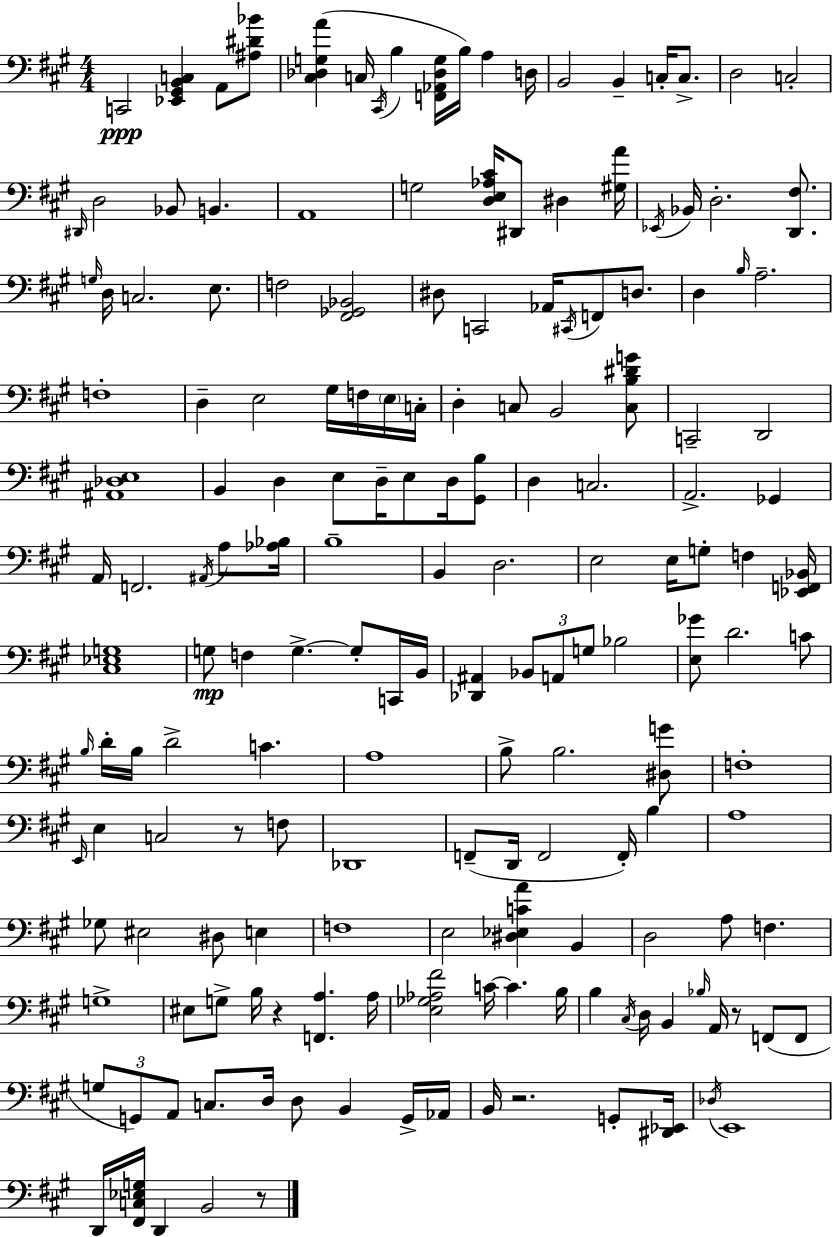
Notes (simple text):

C2/h [Eb2,G#2,B2,C3]/q A2/e [A#3,D#4,Bb4]/e [C#3,Db3,G3,A4]/q C3/s {C#2/s} B3/q [F2,Ab2,Db3,G3]/s B3/s A3/q D3/s B2/h B2/q C3/s C3/e. D3/h C3/h {D#2/s} D3/h Bb2/e B2/q. A2/w G3/h [D3,E3,Ab3,C#4]/s D#2/e D#3/q [G#3,A4]/s {Eb2/s} Bb2/s D3/h. [D2,F#3]/e. {G3/s} D3/s C3/h. E3/e. F3/h [F#2,Gb2,Bb2]/h D#3/e C2/h Ab2/s {C#2/s} F2/e D3/e. D3/q {B3/s} A3/h. F3/w D3/q E3/h G#3/s F3/s E3/s C3/s D3/q C3/e B2/h [C3,B3,D#4,G4]/e C2/h D2/h [A#2,Db3,E3]/w B2/q D3/q E3/e D3/s E3/e D3/s [G#2,B3]/e D3/q C3/h. A2/h. Gb2/q A2/s F2/h. {A#2/s} A3/e [Ab3,Bb3]/s B3/w B2/q D3/h. E3/h E3/s G3/e F3/q [Eb2,F2,Bb2]/s [C#3,Eb3,G3]/w G3/e F3/q G3/q. G3/e C2/s B2/s [Db2,A#2]/q 3(Bb2/e A2/e G3/e) Bb3/h [E3,Gb4]/e D4/h. C4/e {B3/s} D4/s B3/s D4/h C4/q. A3/w B3/e B3/h. [D#3,G4]/e F3/w {E2/s} E3/q C3/h R/e F3/e Db2/w F2/e D2/s F2/h F2/s B3/q A3/w Gb3/e E#3/h D#3/e E3/q F3/w E3/h [D#3,Eb3,C4,A4]/q B2/q D3/h A3/e F3/q. G3/w E#3/e G3/e B3/s R/q [F2,A3]/q. A3/s [E3,Gb3,Ab3,F#4]/h C4/s C4/q. B3/s B3/q {C#3/s} D3/s B2/q {Bb3/s} A2/s R/e F2/e F2/e 3(G3/e G2/e A2/e) C3/e. D3/s D3/e B2/q G2/s Ab2/s B2/s R/h. G2/e [D#2,Eb2]/s {Db3/s} E2/w D2/s [F#2,C3,Eb3,G3]/s D2/q B2/h R/e